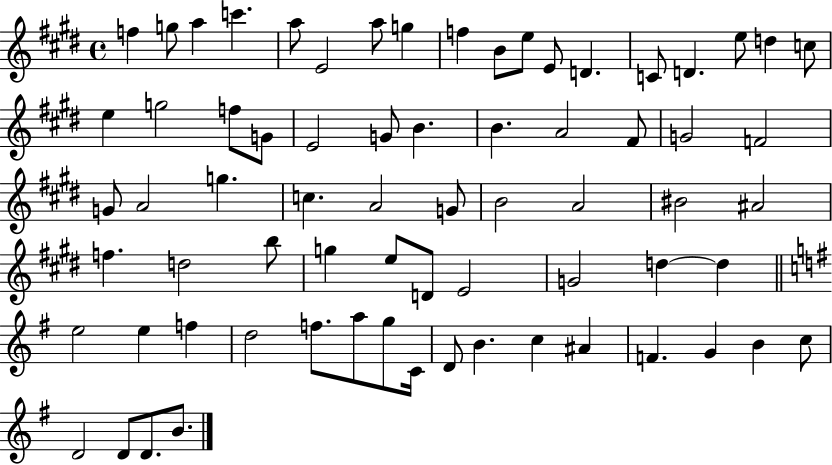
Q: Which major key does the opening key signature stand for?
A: E major